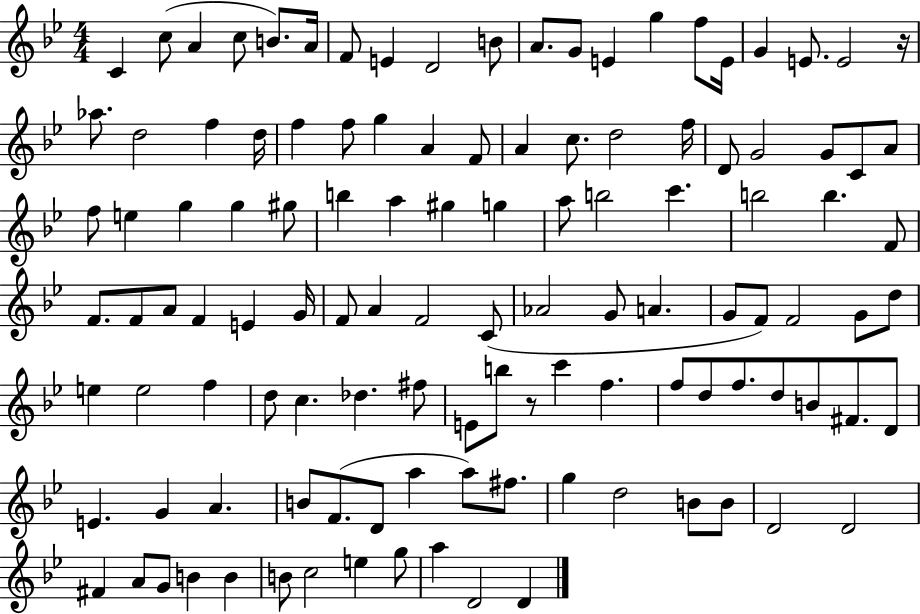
X:1
T:
M:4/4
L:1/8
K:Bb
C2 (c A2 c =B3/2) A/2 | F =E2 D4 =B | A3/2 G =E2 g2 f =E/2 | G2 =E3/2 =E4 z/2 |
_a3/2 d4 f2 d/2 | f2 f g2 A2 F | A2 c3/2 d4 f/2 | D G4 G C A |
f =e2 g2 g2 ^g | =b2 a2 ^g2 =g2 | a =b4 c'3 | =b4 =b3 F |
F3/2 F A F2 =E2 G/2 | F A2 F4 (C | _A4 G =A3 | G F) F4 G d |
=e2 =e4 f2 | d c3 _d3 ^f | =E =b z c'2 f3 | f d f3/2 d =B ^F3/2 D |
=E3 G2 A3 | =B (F3/2 D a2 a) ^f3/2 | g2 d4 =B =B | D4 D4 |
^F2 A G =B2 =B2 | =B c4 =e2 g | a2 D4 D2 |]